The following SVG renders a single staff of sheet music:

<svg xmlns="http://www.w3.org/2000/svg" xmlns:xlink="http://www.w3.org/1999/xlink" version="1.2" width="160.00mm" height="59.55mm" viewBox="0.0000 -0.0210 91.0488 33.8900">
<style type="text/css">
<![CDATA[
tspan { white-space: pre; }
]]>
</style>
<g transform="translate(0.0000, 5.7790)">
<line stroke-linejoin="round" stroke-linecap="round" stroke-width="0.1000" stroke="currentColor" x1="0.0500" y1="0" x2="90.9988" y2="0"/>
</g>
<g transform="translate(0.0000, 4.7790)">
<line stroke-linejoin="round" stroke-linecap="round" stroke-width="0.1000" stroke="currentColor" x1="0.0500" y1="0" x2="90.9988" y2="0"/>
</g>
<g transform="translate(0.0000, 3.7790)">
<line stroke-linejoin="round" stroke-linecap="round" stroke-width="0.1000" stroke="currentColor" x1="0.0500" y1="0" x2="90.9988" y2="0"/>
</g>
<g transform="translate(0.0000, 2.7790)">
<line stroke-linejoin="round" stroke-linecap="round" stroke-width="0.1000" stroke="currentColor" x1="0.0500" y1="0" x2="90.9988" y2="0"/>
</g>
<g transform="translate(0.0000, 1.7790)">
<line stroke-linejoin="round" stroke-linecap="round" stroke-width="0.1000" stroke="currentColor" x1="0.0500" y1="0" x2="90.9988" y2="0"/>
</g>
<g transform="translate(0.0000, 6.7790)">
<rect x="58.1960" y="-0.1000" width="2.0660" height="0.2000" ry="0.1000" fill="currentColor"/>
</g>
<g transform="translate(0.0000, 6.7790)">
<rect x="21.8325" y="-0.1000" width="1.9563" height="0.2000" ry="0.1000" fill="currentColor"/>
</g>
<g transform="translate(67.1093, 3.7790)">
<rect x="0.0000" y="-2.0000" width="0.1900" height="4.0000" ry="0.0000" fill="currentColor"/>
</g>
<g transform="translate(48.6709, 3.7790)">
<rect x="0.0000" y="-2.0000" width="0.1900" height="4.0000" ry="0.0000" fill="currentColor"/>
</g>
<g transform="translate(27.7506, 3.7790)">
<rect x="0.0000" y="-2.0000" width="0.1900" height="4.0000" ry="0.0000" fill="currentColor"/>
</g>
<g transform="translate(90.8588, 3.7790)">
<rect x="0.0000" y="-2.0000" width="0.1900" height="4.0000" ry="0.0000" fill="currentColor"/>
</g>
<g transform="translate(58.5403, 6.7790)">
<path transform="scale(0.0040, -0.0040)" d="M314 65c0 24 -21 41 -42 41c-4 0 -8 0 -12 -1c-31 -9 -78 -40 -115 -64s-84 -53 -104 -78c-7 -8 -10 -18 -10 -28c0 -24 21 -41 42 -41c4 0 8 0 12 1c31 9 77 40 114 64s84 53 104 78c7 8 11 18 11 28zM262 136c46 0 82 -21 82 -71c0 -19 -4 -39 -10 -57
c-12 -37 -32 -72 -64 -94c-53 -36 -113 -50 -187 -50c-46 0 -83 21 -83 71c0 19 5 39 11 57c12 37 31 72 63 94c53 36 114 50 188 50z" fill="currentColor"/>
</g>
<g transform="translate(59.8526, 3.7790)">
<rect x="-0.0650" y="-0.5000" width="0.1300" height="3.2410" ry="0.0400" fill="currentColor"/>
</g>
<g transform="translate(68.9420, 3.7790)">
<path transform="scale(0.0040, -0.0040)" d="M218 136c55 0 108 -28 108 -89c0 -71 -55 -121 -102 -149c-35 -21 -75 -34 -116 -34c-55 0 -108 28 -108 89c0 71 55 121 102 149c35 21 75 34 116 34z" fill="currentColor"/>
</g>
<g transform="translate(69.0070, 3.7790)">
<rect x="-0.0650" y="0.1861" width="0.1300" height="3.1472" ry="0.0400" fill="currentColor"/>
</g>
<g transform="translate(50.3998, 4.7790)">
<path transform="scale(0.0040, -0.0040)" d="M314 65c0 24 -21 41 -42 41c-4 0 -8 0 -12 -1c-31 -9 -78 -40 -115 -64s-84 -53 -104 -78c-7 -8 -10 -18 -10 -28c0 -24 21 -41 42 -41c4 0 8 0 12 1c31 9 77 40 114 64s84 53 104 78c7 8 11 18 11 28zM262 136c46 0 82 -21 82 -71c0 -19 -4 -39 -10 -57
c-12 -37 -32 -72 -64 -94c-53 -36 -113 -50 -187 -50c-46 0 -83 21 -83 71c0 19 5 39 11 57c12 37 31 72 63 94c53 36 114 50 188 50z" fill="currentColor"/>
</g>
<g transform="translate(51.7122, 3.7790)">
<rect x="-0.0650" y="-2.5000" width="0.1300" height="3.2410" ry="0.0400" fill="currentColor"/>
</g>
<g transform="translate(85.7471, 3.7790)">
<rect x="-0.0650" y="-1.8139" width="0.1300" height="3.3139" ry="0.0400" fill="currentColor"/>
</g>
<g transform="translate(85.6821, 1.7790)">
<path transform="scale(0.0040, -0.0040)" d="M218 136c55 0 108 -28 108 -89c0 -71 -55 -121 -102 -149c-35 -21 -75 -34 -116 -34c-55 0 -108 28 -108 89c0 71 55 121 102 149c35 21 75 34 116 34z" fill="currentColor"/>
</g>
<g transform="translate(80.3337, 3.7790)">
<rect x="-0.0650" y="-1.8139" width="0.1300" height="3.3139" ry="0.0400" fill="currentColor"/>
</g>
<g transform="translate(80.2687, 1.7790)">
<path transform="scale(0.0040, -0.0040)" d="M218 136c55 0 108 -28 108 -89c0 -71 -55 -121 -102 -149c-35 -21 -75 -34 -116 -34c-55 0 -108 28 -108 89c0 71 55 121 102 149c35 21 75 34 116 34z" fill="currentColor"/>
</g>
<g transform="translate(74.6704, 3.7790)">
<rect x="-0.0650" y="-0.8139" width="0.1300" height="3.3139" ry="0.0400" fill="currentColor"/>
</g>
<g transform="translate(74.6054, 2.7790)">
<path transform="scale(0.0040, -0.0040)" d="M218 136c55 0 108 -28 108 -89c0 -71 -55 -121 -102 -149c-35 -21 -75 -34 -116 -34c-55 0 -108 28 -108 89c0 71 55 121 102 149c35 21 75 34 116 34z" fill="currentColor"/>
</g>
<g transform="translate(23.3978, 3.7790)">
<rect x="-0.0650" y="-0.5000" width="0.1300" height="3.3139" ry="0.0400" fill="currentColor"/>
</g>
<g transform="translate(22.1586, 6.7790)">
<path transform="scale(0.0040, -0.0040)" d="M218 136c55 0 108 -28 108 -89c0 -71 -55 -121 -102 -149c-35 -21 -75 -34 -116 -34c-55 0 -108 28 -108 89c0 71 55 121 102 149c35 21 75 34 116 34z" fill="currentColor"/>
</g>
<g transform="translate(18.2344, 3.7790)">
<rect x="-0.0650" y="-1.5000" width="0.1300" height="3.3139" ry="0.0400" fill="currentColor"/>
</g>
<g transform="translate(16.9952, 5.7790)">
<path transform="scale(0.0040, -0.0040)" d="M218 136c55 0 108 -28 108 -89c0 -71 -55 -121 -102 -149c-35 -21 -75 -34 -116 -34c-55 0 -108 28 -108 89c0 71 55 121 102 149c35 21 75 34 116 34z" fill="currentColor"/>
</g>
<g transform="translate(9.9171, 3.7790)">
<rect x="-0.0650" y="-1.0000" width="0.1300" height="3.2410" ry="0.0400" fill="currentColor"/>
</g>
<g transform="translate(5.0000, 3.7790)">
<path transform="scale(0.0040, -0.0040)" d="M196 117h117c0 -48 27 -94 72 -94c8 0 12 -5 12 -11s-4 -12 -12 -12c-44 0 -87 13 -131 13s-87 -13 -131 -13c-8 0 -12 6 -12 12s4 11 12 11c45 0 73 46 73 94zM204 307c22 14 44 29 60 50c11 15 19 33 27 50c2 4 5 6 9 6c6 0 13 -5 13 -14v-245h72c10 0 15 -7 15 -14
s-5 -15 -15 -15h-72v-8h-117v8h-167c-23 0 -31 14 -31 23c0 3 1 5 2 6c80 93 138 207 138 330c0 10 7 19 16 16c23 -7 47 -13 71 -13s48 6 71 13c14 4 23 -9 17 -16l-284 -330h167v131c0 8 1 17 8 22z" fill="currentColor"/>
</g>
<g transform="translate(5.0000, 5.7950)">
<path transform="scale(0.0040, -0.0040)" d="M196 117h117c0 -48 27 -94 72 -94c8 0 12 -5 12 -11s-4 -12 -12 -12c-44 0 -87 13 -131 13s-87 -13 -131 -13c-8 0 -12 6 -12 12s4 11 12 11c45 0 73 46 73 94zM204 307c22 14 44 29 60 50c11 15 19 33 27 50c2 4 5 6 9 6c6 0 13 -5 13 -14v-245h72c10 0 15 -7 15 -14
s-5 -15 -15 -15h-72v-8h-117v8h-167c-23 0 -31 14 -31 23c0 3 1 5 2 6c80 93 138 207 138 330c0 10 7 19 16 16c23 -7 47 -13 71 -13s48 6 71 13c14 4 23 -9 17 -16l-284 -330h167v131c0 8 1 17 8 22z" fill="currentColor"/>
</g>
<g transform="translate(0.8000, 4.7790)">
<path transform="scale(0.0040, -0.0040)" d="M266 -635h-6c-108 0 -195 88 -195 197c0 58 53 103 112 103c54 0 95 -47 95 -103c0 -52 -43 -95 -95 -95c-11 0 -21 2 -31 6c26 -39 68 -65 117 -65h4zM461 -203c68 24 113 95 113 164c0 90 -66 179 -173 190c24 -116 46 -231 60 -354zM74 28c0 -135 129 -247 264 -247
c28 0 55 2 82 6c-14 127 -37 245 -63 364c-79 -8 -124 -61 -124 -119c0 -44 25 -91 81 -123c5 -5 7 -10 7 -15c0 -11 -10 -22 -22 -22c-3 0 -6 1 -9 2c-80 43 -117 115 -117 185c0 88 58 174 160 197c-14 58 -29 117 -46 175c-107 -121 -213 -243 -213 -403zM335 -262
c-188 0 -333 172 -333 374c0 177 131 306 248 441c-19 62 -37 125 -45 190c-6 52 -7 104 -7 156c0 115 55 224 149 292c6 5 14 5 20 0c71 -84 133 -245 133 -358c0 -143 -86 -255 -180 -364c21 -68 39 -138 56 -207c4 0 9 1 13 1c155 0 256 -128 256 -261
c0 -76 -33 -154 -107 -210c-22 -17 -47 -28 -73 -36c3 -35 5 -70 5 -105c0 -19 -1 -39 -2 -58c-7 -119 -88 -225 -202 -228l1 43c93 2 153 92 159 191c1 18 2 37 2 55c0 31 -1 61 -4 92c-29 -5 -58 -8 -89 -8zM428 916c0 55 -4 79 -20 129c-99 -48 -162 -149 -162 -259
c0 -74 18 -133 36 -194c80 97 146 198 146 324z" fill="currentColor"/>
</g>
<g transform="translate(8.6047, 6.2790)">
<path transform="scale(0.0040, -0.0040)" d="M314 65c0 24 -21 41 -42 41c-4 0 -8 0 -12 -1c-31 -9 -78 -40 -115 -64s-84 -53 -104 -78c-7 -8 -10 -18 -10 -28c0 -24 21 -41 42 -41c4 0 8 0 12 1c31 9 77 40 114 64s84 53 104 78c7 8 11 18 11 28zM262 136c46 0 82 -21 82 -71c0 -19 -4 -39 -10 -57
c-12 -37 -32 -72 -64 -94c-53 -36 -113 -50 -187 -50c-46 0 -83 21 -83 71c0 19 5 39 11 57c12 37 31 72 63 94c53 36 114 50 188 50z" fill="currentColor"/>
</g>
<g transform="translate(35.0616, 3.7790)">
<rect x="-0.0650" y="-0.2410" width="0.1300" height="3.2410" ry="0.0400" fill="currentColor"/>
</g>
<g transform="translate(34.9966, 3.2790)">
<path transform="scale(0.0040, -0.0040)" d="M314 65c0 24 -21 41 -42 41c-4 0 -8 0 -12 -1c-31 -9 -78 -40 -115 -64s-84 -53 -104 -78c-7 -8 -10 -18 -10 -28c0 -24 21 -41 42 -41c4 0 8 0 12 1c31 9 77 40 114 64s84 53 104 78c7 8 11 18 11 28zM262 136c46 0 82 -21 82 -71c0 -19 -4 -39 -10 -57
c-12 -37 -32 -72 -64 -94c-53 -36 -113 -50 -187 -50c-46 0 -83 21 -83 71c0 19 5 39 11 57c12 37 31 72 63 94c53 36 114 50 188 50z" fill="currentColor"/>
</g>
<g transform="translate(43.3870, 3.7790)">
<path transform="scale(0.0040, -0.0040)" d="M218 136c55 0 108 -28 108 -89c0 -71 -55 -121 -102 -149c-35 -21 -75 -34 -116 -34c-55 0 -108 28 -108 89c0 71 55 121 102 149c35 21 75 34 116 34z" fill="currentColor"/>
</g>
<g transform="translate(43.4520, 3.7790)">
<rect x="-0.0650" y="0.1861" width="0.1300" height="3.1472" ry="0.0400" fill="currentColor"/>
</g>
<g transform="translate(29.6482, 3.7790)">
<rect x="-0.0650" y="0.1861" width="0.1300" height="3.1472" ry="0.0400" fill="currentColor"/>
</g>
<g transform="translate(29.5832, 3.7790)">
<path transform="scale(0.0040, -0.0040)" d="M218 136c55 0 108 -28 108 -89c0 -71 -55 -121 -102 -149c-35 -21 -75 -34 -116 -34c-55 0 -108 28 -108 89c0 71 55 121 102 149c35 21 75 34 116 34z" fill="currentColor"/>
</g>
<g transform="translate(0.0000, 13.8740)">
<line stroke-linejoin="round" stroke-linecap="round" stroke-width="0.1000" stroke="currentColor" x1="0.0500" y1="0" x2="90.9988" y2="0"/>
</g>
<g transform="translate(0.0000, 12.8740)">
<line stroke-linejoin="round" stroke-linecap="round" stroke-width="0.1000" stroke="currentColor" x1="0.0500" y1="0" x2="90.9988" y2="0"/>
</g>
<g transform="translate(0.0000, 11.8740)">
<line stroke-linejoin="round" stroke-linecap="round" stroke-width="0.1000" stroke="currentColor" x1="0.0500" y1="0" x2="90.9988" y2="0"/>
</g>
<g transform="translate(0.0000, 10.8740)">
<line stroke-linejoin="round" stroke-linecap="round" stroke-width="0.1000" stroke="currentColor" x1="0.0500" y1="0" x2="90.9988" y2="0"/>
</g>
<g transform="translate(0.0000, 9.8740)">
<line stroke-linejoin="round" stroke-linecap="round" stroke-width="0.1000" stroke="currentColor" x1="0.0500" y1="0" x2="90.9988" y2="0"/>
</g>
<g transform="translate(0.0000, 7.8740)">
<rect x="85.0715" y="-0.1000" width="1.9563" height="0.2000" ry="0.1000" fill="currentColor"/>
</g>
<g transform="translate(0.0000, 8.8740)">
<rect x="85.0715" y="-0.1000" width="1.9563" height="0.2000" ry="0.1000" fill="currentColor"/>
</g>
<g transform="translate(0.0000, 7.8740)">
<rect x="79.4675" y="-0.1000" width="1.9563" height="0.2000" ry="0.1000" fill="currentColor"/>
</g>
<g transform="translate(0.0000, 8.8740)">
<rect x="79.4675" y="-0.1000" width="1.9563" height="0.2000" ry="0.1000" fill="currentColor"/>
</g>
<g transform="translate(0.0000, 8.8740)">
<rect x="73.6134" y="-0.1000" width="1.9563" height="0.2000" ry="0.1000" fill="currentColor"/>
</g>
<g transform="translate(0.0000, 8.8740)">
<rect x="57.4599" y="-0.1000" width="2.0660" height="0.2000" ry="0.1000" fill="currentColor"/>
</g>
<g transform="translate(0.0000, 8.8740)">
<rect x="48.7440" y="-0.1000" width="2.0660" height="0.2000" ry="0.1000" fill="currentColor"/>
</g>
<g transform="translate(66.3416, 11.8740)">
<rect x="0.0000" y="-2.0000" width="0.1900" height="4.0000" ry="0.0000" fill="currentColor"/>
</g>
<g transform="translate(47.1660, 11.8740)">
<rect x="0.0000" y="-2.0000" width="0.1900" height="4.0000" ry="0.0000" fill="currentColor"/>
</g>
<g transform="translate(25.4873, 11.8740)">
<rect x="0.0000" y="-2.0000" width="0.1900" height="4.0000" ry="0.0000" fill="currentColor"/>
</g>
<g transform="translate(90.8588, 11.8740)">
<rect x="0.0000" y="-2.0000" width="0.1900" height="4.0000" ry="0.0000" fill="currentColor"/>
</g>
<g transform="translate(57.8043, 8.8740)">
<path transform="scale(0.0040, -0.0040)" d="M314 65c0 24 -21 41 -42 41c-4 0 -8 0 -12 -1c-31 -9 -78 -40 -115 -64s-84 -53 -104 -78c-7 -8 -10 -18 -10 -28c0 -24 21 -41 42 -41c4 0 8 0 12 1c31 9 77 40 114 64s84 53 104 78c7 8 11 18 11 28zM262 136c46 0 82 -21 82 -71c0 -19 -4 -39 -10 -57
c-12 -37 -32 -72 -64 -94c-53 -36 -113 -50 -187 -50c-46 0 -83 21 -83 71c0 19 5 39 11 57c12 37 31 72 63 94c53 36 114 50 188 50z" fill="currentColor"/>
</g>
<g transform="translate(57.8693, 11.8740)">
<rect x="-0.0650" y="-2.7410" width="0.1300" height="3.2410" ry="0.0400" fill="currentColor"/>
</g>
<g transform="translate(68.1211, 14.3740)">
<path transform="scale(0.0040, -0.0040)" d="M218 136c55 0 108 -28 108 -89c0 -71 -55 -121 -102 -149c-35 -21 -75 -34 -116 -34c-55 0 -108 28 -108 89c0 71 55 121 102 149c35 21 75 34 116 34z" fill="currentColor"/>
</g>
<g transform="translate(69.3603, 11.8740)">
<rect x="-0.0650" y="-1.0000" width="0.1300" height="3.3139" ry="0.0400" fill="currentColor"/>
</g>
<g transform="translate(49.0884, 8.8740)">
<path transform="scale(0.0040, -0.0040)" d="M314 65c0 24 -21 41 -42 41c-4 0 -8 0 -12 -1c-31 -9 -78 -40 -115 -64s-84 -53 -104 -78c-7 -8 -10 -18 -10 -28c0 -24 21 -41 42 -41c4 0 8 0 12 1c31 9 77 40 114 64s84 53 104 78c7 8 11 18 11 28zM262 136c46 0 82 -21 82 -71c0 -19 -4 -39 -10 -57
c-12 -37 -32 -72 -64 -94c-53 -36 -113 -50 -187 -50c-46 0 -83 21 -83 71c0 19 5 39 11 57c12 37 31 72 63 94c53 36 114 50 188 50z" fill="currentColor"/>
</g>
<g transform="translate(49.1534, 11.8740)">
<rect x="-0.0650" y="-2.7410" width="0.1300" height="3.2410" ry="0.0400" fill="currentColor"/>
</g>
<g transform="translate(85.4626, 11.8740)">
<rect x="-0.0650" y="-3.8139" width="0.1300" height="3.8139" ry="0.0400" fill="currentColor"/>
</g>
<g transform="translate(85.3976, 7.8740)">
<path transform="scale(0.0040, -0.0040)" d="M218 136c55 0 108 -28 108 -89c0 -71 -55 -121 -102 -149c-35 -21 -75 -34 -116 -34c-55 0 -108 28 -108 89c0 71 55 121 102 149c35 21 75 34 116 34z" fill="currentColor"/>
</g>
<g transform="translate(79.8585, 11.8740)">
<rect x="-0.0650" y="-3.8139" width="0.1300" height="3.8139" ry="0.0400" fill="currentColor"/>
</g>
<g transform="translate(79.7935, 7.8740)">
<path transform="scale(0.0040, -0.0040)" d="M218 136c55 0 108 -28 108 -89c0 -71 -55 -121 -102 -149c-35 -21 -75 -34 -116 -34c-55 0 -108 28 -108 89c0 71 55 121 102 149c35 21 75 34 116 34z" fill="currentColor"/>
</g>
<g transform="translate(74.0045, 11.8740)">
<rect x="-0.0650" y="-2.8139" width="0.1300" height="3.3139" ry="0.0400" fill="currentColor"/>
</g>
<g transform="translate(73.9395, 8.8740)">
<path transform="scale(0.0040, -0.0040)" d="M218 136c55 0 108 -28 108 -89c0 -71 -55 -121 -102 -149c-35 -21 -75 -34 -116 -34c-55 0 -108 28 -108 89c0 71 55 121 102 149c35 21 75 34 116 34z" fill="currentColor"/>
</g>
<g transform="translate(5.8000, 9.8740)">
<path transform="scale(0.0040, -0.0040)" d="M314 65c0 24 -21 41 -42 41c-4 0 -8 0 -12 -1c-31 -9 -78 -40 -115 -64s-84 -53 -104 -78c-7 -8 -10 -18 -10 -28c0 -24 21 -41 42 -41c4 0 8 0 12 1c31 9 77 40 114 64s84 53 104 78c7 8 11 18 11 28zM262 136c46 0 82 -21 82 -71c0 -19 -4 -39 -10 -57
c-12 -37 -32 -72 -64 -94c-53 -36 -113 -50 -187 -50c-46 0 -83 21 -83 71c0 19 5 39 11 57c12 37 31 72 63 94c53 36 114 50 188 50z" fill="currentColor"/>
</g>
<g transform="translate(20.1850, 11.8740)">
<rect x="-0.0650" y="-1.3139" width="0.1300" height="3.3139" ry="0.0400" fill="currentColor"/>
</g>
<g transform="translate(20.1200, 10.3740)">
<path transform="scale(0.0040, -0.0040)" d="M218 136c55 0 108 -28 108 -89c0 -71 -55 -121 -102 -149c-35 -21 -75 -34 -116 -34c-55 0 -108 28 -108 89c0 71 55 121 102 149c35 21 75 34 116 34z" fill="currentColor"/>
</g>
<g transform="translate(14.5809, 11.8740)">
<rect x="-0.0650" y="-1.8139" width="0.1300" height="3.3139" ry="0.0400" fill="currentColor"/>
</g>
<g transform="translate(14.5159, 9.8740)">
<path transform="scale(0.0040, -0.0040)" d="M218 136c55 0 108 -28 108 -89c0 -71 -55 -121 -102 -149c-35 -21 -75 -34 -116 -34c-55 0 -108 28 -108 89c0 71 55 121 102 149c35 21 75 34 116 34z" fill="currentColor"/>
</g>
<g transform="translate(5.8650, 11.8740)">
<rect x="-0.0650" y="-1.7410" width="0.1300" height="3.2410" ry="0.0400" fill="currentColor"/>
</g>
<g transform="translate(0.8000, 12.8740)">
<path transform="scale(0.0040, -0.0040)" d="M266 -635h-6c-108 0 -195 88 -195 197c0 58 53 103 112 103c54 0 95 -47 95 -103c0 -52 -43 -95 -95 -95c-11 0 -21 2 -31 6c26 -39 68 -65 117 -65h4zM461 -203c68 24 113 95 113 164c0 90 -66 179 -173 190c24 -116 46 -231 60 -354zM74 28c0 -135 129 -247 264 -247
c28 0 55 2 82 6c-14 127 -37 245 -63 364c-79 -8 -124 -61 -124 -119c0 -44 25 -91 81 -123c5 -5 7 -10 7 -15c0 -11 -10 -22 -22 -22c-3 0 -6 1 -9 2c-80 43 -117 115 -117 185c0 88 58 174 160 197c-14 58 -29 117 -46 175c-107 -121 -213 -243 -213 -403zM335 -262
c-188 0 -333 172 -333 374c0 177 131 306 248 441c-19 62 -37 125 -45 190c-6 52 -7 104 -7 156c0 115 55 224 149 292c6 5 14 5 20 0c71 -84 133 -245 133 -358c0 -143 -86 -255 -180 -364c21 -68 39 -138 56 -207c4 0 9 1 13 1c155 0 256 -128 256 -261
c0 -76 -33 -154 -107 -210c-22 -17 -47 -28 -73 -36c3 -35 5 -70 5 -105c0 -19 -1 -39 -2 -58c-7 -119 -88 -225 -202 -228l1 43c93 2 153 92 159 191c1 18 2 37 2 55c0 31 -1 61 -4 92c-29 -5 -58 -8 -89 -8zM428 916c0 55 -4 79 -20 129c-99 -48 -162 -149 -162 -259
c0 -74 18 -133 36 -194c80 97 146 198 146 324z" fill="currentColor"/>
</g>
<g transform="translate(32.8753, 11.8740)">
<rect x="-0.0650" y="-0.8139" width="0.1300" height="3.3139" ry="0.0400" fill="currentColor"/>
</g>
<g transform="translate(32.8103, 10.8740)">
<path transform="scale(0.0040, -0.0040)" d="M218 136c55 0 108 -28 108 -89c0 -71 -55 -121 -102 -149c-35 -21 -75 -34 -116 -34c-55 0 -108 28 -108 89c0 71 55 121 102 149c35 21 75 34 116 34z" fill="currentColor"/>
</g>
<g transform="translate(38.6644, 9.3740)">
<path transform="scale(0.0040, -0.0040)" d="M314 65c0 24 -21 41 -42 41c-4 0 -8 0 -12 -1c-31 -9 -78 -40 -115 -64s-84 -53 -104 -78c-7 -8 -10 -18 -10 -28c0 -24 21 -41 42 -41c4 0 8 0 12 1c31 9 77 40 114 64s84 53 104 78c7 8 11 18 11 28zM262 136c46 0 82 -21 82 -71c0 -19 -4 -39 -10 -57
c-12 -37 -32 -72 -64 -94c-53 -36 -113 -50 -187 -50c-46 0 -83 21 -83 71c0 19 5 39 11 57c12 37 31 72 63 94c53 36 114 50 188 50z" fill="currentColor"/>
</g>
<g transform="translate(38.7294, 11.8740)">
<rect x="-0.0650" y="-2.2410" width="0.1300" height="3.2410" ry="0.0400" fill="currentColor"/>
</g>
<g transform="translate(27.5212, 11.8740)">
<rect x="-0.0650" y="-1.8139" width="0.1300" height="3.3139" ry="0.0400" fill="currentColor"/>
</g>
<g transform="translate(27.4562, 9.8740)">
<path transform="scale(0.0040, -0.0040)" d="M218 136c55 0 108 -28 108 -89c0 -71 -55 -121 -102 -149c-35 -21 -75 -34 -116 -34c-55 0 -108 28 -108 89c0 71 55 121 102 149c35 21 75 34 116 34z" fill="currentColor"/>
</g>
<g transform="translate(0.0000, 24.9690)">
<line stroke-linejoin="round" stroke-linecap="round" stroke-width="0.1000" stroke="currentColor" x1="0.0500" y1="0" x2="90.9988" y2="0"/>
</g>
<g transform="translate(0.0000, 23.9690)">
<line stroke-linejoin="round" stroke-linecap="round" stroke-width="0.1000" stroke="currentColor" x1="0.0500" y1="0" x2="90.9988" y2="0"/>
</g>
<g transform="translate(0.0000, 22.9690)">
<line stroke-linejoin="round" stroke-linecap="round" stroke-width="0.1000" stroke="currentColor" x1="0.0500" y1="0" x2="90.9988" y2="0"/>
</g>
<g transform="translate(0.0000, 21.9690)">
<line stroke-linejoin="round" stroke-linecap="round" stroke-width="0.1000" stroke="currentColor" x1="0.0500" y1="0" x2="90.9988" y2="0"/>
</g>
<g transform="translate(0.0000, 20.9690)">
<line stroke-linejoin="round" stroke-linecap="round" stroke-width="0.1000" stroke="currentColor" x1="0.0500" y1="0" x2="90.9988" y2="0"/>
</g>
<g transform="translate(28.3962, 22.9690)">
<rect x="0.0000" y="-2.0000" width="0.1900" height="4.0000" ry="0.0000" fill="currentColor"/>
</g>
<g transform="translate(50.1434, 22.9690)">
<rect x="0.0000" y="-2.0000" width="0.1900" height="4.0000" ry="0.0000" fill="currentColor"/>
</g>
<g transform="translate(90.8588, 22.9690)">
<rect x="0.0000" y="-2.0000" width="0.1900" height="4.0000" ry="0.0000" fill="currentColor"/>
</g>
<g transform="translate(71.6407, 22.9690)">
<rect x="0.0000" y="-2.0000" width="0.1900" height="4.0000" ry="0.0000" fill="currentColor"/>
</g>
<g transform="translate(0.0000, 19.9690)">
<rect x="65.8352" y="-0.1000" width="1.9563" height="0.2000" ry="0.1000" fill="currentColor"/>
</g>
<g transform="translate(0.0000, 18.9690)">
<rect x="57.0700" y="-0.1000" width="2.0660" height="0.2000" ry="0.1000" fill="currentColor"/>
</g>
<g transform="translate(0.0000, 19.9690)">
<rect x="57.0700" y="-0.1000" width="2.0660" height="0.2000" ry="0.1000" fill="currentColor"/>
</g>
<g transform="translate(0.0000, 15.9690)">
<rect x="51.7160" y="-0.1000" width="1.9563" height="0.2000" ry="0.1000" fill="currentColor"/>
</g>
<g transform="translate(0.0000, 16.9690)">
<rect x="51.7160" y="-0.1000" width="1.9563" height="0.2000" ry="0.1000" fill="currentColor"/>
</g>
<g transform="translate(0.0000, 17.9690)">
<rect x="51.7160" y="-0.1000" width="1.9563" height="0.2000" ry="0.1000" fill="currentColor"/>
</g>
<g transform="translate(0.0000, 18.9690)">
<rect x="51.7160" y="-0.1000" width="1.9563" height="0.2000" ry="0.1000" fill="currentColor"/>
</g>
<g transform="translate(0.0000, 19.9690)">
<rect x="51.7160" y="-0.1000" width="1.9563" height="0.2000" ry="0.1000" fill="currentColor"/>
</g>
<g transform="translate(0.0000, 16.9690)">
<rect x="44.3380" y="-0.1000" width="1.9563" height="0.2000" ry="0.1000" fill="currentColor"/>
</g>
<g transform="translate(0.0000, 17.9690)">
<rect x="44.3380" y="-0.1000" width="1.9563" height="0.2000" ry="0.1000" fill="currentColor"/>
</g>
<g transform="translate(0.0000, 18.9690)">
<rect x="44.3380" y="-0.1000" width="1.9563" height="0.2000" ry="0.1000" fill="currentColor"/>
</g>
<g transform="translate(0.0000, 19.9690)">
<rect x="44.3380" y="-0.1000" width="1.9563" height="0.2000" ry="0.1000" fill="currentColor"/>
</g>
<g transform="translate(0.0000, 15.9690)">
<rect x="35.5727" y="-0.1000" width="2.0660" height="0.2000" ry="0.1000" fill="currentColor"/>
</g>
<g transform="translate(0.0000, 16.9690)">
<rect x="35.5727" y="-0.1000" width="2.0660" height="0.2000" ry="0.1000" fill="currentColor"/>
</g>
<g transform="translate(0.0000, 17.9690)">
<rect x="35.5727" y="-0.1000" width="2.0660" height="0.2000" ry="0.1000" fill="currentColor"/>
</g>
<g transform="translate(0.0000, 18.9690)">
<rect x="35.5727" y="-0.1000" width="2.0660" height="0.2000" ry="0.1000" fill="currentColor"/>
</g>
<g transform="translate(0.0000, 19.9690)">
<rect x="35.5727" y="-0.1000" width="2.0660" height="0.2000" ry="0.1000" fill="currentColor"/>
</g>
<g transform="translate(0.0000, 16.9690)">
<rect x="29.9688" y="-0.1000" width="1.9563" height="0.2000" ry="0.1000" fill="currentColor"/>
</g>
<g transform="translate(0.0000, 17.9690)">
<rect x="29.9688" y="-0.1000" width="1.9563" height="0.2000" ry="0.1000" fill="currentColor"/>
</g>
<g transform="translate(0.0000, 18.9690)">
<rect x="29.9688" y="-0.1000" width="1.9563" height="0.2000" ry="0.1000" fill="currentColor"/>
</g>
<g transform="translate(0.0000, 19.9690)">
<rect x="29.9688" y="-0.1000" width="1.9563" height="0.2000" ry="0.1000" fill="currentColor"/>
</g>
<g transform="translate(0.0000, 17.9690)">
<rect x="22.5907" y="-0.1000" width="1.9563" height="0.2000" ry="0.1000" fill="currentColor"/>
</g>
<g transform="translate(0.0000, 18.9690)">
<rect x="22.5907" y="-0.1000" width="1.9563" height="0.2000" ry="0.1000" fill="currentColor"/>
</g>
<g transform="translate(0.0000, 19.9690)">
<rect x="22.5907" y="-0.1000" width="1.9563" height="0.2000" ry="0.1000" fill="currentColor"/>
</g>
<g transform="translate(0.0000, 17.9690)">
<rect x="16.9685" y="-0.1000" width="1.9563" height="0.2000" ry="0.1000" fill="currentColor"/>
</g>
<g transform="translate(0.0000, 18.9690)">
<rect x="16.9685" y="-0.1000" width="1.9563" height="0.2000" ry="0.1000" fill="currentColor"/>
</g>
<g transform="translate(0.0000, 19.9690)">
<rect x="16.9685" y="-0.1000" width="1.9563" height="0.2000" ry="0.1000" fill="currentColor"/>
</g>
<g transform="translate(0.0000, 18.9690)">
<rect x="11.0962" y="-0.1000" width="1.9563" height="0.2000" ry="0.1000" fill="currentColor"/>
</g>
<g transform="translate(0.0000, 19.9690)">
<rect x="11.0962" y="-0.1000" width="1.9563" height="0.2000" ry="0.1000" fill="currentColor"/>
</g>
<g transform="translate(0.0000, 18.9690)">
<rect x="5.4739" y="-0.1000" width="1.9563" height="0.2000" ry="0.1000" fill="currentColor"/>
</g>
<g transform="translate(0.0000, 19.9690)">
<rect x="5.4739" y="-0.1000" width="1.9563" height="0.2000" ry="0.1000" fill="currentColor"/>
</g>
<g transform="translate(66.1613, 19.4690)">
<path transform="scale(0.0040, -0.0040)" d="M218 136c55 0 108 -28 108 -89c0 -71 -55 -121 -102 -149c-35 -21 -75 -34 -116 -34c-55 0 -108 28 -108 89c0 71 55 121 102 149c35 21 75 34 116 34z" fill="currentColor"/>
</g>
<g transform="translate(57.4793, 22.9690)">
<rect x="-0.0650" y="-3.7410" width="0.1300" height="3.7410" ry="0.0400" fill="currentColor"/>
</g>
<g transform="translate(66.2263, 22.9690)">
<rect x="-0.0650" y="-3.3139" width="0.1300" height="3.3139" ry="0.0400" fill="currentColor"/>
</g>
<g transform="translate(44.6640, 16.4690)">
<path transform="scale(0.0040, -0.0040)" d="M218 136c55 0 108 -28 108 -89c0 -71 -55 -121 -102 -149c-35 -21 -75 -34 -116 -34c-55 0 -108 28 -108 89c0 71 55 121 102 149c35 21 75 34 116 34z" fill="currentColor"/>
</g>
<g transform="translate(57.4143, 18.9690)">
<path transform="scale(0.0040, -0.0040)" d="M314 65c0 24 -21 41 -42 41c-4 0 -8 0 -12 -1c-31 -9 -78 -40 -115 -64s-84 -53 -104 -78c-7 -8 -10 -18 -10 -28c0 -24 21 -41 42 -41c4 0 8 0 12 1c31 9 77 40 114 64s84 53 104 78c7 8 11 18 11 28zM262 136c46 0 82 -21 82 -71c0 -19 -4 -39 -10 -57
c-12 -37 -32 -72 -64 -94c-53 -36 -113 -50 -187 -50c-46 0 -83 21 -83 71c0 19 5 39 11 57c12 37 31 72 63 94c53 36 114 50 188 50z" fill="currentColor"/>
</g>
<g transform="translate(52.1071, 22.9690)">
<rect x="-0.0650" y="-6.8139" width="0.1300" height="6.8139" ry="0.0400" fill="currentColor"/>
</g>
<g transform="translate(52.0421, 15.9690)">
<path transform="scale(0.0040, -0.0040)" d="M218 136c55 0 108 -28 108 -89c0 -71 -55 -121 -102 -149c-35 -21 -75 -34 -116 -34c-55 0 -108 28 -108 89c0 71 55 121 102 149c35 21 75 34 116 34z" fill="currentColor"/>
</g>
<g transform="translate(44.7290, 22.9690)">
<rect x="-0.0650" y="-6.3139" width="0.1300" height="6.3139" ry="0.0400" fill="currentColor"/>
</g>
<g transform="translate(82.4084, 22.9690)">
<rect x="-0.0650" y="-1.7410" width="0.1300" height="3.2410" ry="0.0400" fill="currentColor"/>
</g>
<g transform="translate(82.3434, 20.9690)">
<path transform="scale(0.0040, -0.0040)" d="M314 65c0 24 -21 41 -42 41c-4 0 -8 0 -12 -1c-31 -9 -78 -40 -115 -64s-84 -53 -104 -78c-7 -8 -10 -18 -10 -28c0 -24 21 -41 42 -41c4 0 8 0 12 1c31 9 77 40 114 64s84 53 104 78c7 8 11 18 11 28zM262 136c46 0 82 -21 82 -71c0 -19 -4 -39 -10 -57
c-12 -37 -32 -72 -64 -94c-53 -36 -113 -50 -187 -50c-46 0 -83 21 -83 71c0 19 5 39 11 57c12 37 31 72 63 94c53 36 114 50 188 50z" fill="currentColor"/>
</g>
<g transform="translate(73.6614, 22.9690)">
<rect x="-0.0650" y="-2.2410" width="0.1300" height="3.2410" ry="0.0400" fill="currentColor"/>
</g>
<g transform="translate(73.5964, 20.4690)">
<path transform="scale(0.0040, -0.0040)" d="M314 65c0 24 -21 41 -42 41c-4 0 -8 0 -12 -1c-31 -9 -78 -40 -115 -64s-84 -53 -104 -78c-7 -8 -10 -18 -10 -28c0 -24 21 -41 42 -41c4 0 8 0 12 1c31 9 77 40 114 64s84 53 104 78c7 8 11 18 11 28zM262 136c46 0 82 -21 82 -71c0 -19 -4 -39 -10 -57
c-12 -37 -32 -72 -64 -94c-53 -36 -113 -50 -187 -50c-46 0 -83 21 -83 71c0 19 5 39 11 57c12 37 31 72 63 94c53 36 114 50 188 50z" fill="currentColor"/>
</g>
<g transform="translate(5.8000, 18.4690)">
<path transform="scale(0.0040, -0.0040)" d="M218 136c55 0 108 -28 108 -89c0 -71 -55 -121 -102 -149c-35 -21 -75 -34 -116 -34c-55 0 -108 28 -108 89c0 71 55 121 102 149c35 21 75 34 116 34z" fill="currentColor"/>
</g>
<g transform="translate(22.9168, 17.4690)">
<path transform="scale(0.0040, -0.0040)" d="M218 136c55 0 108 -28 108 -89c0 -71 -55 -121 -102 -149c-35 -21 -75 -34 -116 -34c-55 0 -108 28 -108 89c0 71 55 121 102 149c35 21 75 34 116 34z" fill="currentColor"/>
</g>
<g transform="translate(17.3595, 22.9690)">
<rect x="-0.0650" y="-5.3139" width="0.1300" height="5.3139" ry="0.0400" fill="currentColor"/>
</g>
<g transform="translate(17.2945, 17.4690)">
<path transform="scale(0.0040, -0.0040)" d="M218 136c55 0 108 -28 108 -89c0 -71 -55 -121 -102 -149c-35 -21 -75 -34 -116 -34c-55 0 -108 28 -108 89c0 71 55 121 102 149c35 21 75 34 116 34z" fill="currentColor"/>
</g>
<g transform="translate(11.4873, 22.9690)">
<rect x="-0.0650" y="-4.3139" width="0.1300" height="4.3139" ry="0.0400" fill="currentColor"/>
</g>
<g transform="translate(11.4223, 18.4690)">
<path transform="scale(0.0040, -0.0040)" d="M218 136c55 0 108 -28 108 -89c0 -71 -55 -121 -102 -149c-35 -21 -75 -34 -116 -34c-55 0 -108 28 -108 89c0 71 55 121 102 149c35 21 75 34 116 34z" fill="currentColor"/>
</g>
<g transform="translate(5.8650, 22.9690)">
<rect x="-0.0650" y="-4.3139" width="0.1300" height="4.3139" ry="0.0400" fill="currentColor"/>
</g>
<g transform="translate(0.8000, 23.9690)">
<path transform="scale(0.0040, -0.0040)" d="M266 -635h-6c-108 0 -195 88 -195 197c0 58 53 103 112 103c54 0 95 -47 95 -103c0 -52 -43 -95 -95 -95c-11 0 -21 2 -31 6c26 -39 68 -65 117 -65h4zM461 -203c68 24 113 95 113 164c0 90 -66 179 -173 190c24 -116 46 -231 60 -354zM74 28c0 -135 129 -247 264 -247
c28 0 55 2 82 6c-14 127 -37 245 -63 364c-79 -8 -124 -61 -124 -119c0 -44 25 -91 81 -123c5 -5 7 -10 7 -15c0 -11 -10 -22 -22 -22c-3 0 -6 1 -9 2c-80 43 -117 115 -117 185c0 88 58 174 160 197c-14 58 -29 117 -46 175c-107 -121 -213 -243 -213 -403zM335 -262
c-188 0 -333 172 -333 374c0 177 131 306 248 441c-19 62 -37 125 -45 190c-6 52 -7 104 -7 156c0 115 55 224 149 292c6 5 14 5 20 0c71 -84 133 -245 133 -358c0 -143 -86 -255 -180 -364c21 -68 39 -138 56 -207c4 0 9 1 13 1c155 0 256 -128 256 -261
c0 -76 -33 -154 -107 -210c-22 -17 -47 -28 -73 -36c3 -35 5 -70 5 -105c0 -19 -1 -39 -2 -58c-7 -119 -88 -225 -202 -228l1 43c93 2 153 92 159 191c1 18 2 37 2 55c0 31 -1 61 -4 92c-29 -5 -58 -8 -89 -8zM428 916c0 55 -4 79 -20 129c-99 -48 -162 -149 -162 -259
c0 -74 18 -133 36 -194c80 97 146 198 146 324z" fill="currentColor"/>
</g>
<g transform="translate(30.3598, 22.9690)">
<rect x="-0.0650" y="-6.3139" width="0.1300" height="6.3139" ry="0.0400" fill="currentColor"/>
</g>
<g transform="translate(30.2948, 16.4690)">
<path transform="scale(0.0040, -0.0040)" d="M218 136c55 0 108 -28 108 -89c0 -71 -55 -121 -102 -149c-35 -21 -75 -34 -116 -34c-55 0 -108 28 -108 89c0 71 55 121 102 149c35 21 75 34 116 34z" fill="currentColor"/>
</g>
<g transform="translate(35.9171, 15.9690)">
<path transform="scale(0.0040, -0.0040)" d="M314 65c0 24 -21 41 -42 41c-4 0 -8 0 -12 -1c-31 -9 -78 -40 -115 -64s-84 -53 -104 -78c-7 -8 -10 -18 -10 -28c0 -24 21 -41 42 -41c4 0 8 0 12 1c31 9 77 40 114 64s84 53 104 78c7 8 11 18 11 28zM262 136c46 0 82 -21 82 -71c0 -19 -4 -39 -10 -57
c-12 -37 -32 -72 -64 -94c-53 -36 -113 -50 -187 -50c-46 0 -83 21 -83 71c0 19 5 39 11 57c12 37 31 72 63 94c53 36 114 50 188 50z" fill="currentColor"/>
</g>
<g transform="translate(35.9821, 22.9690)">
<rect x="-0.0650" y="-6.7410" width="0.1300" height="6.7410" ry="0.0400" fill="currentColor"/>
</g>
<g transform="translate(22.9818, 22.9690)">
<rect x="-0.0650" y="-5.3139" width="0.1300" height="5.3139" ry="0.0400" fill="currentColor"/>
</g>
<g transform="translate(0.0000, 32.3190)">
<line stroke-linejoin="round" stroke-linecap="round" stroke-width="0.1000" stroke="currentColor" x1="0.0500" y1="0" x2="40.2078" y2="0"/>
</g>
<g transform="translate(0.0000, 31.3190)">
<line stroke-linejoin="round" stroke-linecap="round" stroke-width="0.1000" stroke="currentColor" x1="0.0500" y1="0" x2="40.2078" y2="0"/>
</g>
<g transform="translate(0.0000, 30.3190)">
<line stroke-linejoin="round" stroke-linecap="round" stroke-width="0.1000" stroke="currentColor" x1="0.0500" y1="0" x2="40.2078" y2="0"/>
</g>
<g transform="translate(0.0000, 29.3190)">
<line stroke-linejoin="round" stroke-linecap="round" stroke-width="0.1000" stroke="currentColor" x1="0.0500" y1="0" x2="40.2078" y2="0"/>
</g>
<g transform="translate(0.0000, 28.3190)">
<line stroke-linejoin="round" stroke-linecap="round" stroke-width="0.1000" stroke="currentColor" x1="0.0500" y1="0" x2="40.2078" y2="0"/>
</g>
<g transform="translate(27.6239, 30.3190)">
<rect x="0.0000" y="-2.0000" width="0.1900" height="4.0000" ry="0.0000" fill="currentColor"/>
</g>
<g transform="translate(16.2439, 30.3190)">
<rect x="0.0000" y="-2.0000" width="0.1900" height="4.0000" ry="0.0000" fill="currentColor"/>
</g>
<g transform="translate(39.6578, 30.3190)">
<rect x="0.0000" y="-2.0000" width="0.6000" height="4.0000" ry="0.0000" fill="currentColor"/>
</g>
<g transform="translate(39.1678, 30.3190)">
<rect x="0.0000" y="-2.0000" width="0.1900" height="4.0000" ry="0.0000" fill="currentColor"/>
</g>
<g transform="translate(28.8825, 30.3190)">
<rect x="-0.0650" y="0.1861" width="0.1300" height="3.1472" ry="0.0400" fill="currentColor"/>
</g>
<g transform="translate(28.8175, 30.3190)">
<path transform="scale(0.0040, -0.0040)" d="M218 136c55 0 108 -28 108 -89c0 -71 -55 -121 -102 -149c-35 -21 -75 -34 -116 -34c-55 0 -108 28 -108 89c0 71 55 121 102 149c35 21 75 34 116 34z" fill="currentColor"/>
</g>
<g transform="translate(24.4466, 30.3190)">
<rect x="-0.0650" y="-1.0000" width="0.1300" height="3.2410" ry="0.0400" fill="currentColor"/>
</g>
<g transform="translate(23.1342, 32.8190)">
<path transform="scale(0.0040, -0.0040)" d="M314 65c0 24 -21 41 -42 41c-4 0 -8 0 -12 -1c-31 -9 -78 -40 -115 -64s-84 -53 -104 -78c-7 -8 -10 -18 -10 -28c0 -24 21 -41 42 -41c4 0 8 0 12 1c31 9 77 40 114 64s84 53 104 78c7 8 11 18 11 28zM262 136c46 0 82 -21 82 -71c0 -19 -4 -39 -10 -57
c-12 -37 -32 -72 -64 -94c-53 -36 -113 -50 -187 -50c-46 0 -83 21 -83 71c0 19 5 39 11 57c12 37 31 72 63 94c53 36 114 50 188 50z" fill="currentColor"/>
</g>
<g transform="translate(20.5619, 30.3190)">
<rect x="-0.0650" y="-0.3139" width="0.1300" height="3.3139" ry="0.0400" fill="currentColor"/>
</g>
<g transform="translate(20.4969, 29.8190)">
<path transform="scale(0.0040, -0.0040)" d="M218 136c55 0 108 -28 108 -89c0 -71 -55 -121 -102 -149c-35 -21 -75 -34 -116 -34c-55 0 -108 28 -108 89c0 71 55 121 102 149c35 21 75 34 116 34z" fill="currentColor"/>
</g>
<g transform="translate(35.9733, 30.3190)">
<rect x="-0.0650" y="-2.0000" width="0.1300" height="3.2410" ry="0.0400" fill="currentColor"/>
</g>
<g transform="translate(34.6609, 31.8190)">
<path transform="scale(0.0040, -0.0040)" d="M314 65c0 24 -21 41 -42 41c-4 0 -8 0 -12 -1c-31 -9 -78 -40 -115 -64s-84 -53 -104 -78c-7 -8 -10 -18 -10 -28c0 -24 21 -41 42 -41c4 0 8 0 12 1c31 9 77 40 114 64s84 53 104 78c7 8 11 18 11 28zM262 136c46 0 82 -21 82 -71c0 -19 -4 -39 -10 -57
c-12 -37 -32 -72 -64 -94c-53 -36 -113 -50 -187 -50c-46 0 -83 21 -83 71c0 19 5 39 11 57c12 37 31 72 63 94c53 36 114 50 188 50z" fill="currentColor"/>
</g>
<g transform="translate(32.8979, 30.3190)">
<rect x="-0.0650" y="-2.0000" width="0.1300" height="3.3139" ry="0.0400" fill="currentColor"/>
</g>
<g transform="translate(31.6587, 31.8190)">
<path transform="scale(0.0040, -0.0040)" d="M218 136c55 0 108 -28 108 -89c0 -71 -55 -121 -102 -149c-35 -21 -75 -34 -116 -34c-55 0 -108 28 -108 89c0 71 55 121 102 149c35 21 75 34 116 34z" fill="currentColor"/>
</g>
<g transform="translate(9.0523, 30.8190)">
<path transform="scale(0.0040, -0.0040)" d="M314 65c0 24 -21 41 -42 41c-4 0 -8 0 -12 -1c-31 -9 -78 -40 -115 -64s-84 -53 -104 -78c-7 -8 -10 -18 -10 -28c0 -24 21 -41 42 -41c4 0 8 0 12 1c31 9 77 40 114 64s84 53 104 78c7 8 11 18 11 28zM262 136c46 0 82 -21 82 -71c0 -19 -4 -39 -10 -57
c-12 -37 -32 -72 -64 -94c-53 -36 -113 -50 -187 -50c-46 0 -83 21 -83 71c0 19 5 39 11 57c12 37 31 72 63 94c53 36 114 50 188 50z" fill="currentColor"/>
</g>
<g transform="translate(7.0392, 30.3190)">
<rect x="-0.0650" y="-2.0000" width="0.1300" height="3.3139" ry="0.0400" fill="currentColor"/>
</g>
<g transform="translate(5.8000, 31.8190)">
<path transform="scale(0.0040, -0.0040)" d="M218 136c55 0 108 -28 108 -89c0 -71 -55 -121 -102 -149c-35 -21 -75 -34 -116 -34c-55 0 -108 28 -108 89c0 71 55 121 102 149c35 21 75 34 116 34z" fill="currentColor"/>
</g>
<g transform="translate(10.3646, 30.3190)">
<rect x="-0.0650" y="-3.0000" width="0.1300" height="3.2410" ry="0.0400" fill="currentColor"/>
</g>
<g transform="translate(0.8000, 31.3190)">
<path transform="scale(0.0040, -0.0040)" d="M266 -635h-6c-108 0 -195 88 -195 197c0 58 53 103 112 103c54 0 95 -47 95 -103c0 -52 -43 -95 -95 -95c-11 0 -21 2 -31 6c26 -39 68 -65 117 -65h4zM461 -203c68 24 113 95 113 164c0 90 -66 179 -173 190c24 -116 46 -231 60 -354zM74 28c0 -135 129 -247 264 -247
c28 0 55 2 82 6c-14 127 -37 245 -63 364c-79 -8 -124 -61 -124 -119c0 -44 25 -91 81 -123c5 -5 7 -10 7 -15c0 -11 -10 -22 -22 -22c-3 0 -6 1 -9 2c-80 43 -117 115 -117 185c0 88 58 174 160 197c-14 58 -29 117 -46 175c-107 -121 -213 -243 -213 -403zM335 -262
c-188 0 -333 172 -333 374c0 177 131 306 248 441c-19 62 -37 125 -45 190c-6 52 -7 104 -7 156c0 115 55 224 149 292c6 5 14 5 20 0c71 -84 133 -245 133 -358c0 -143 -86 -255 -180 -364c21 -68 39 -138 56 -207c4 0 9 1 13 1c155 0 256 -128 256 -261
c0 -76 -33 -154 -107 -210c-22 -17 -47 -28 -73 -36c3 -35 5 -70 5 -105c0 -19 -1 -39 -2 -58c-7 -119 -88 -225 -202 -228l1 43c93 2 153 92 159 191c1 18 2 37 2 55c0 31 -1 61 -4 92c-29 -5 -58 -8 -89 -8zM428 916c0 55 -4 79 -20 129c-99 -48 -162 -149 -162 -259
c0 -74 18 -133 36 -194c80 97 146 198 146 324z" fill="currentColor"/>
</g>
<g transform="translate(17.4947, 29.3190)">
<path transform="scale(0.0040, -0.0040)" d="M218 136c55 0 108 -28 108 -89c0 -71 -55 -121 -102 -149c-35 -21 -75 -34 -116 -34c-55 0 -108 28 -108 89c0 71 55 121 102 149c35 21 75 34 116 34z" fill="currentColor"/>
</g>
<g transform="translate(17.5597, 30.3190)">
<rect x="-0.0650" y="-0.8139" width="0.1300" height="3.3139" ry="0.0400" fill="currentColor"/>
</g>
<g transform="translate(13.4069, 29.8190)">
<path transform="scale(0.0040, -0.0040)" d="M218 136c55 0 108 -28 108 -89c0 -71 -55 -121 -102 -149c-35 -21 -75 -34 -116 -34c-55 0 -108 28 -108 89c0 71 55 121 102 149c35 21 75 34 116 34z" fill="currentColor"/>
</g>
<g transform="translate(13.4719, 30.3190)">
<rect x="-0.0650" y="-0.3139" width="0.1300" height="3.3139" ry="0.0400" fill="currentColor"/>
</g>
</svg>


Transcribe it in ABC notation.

X:1
T:
M:4/4
L:1/8
K:C
D4 E2 C2 | B2 c4 B2 | G4 C4 | B2 d2 f2 f2 |
f4 f2 e2 | f2 d2 g4 | a4 a4 | D2 a2 c'2 c'2 |
d'2 d'2 f'2 f'2 | a'2 b'4 a'2 | b'2 c'4 b2 | g4 f4 |
F2 A4 c2 | d2 c2 D4 | B2 F2 F4 |]